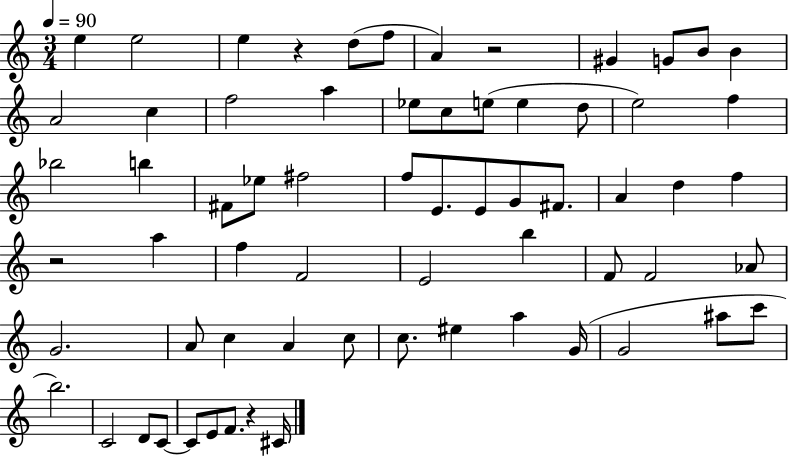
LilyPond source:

{
  \clef treble
  \numericTimeSignature
  \time 3/4
  \key c \major
  \tempo 4 = 90
  e''4 e''2 | e''4 r4 d''8( f''8 | a'4) r2 | gis'4 g'8 b'8 b'4 | \break a'2 c''4 | f''2 a''4 | ees''8 c''8 e''8( e''4 d''8 | e''2) f''4 | \break bes''2 b''4 | fis'8 ees''8 fis''2 | f''8 e'8. e'8 g'8 fis'8. | a'4 d''4 f''4 | \break r2 a''4 | f''4 f'2 | e'2 b''4 | f'8 f'2 aes'8 | \break g'2. | a'8 c''4 a'4 c''8 | c''8. eis''4 a''4 g'16( | g'2 ais''8 c'''8 | \break b''2.) | c'2 d'8 c'8~ | c'8 e'8 f'8. r4 cis'16 | \bar "|."
}